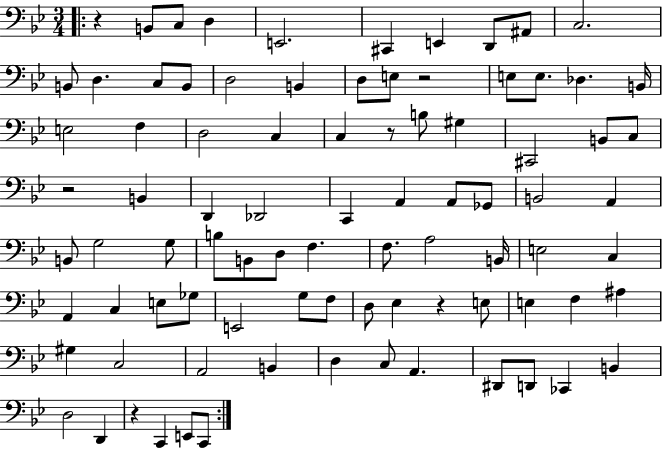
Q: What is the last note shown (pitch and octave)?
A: C2